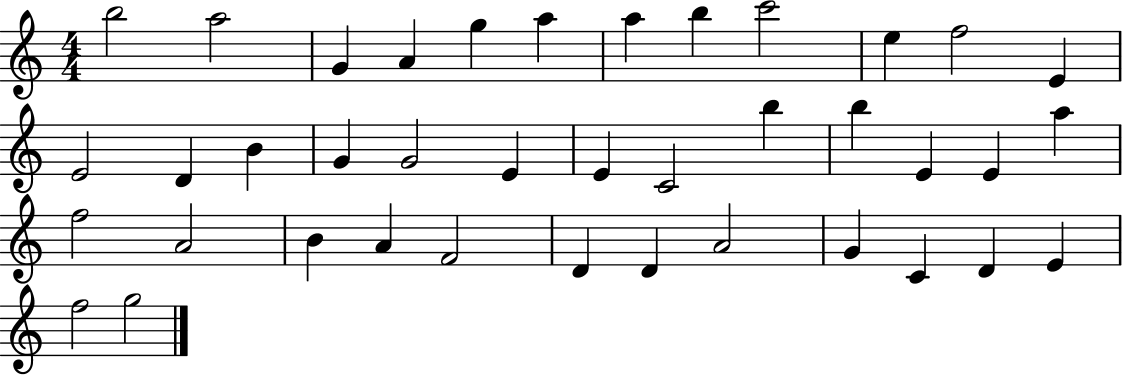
{
  \clef treble
  \numericTimeSignature
  \time 4/4
  \key c \major
  b''2 a''2 | g'4 a'4 g''4 a''4 | a''4 b''4 c'''2 | e''4 f''2 e'4 | \break e'2 d'4 b'4 | g'4 g'2 e'4 | e'4 c'2 b''4 | b''4 e'4 e'4 a''4 | \break f''2 a'2 | b'4 a'4 f'2 | d'4 d'4 a'2 | g'4 c'4 d'4 e'4 | \break f''2 g''2 | \bar "|."
}